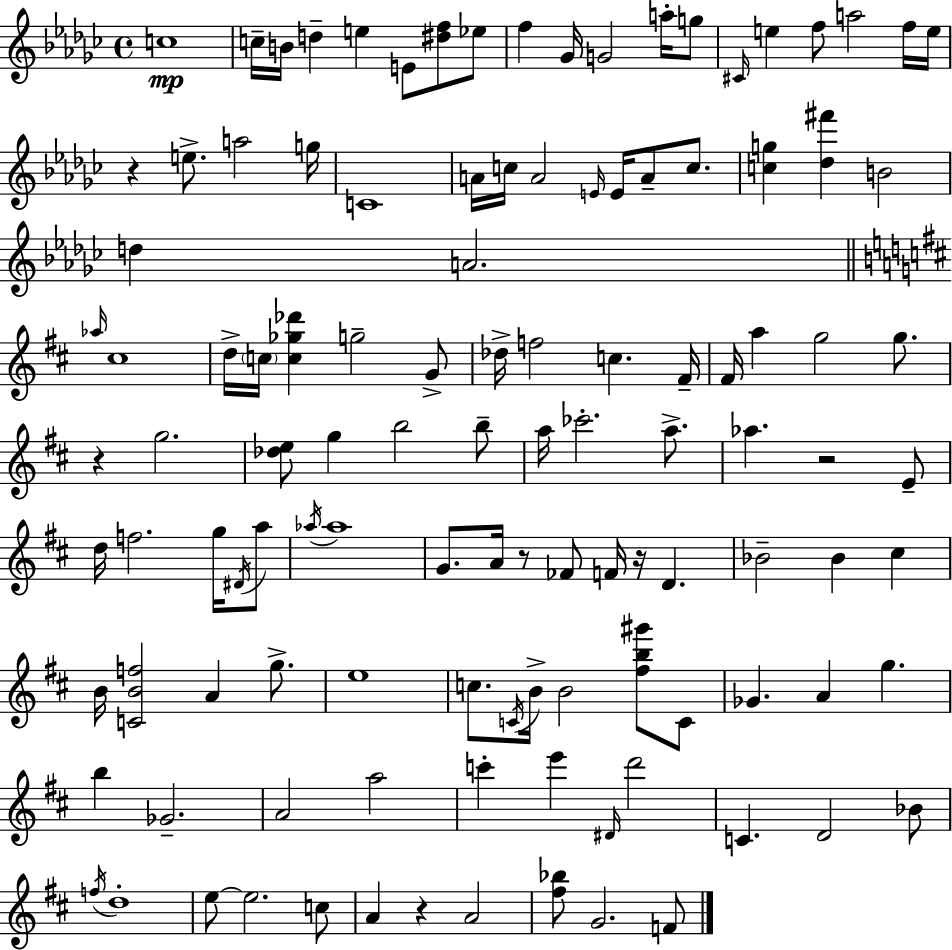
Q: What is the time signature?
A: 4/4